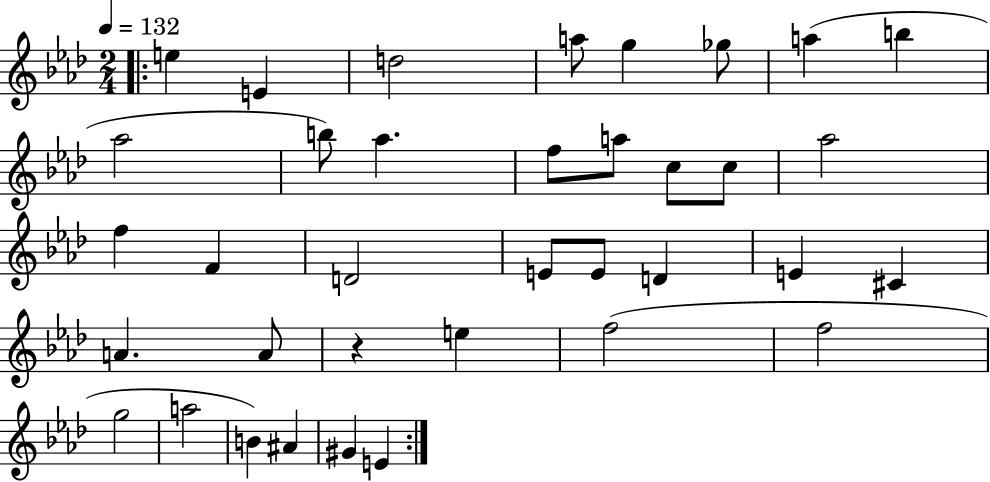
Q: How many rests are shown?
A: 1